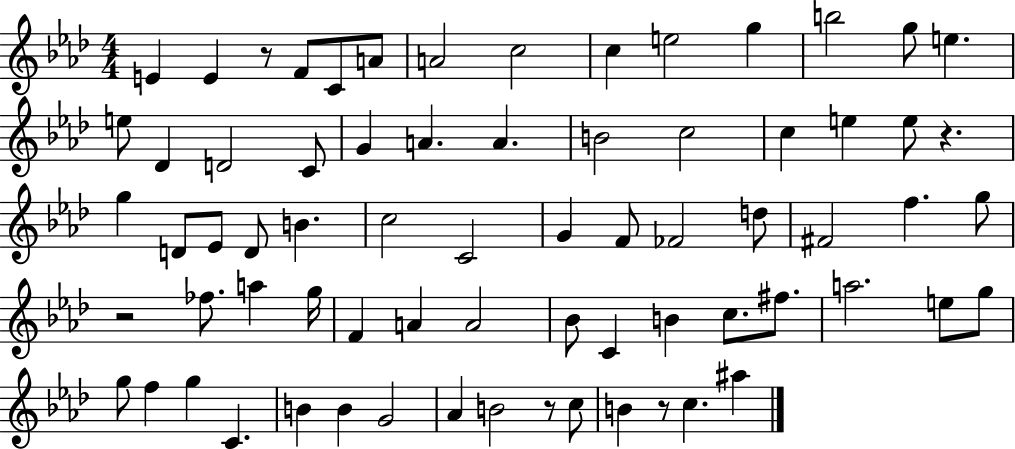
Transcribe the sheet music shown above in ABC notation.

X:1
T:
M:4/4
L:1/8
K:Ab
=E2 =E2 z F C =A | =A4 c4 | c2 =e4 g2 | =b4 g =e3 |
=e D2 =D4 C | G2 =A3 =A3 | =B4 c4 | c2 =e2 =e z3 |
g2 =D E =D =B3 | c4 C4 | G2 F _F4 =d | ^F4 =f3 g |
z4 _f3/2 =a2 g/2 | F2 =A2 =A4 | B C2 =B2 c3/2 ^f3/2 | =a6 =e g |
g f2 g2 C3 | =B2 =B2 G4 | A2 =B4 z c | =B2 z c3 ^a2 |]